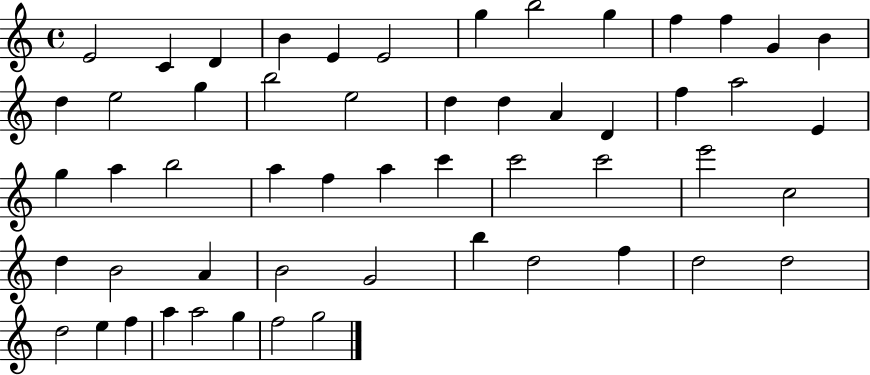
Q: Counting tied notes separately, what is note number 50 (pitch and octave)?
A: A5